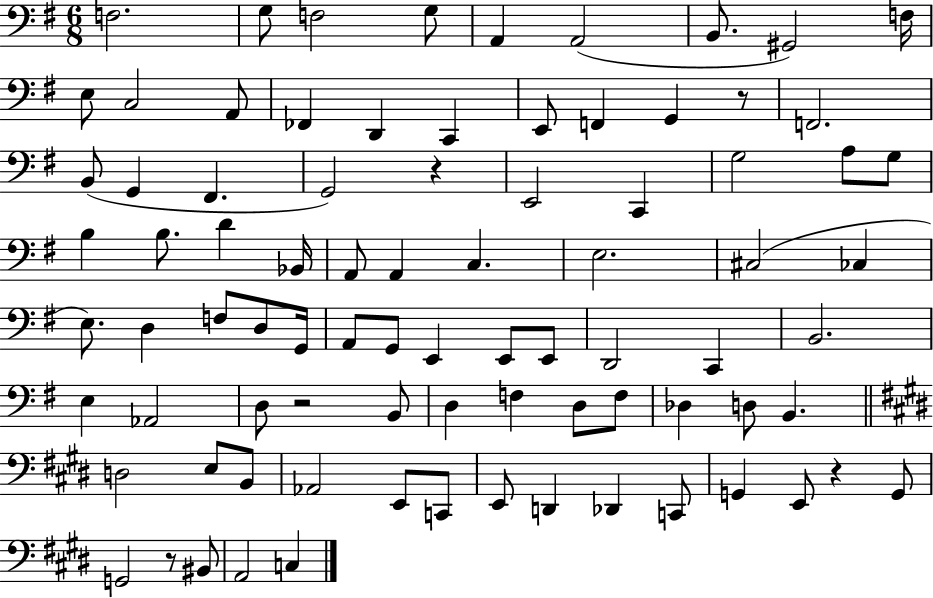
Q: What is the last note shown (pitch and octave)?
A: C3